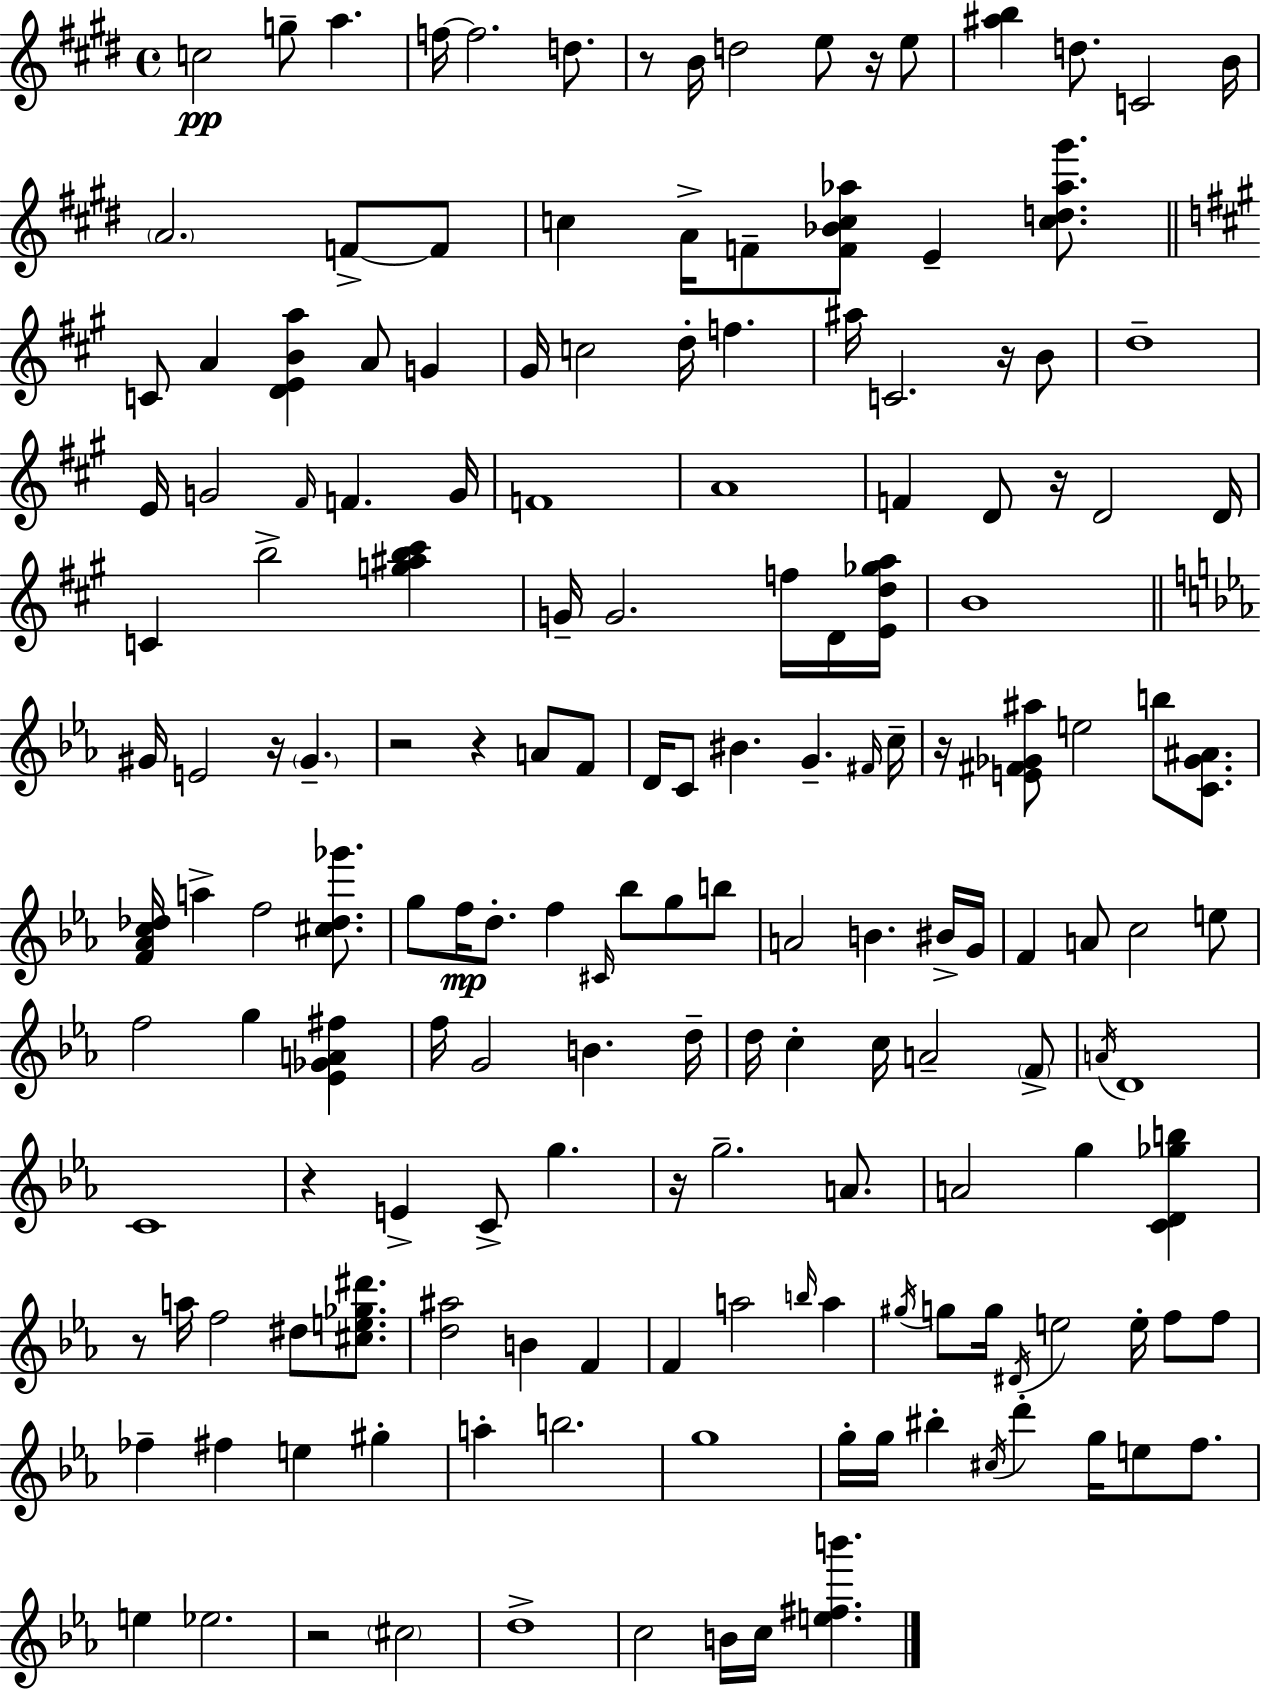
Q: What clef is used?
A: treble